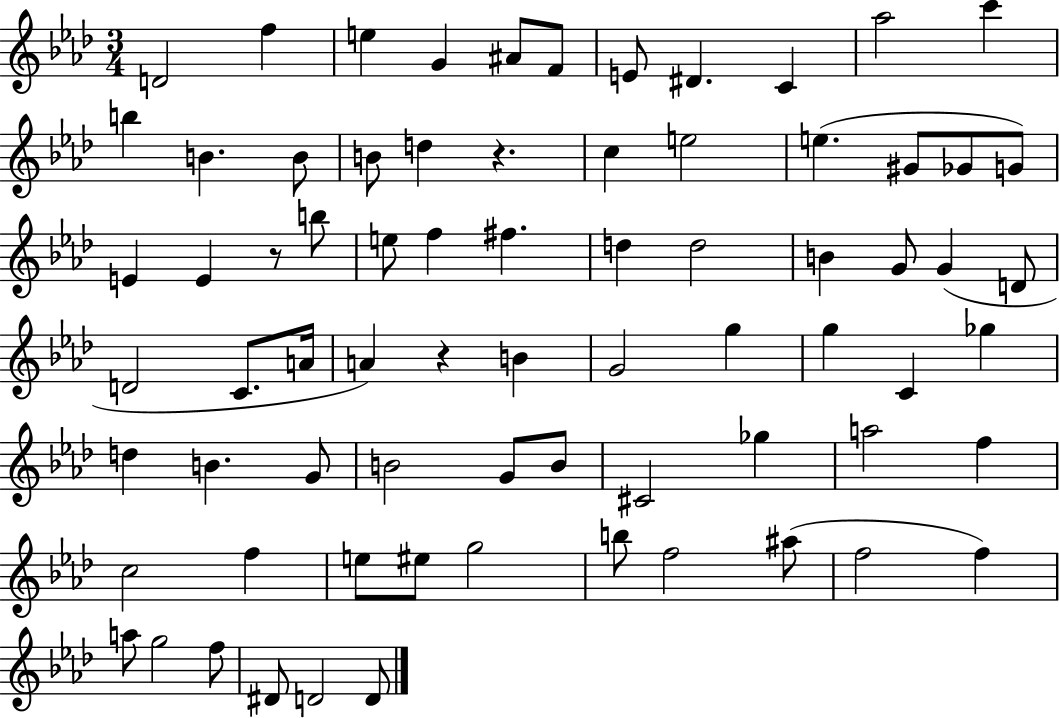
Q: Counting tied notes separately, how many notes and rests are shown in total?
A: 73